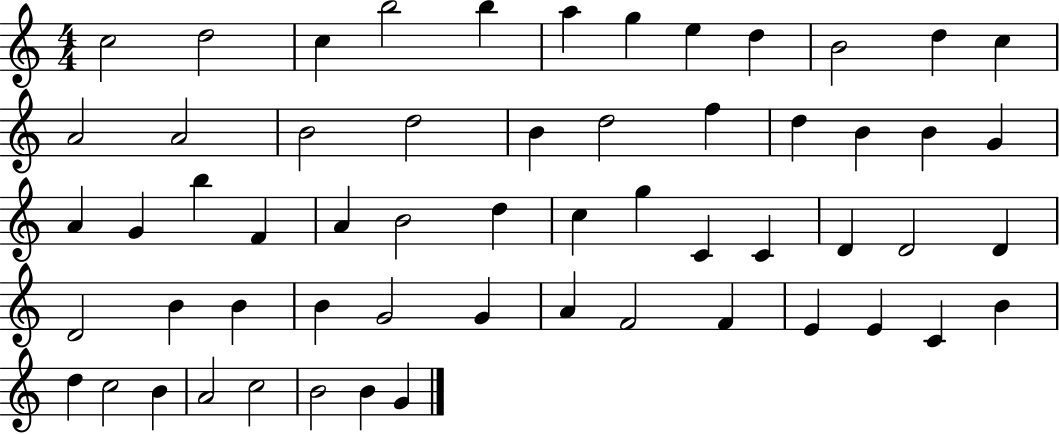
{
  \clef treble
  \numericTimeSignature
  \time 4/4
  \key c \major
  c''2 d''2 | c''4 b''2 b''4 | a''4 g''4 e''4 d''4 | b'2 d''4 c''4 | \break a'2 a'2 | b'2 d''2 | b'4 d''2 f''4 | d''4 b'4 b'4 g'4 | \break a'4 g'4 b''4 f'4 | a'4 b'2 d''4 | c''4 g''4 c'4 c'4 | d'4 d'2 d'4 | \break d'2 b'4 b'4 | b'4 g'2 g'4 | a'4 f'2 f'4 | e'4 e'4 c'4 b'4 | \break d''4 c''2 b'4 | a'2 c''2 | b'2 b'4 g'4 | \bar "|."
}